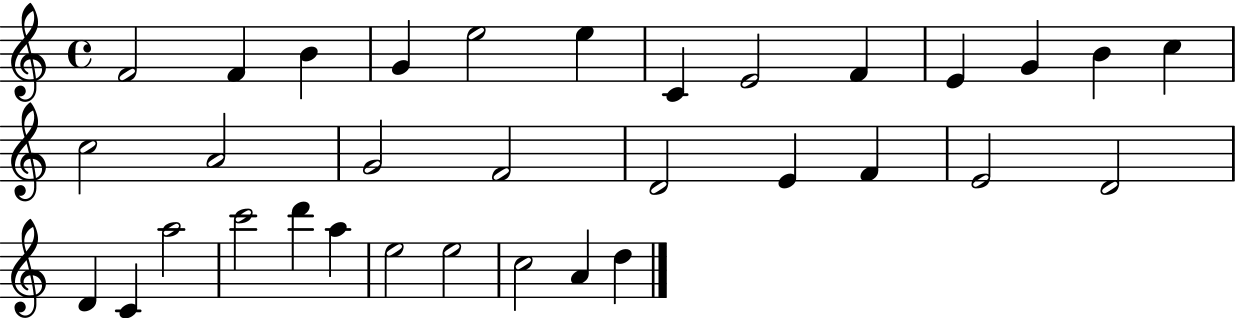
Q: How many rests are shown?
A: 0